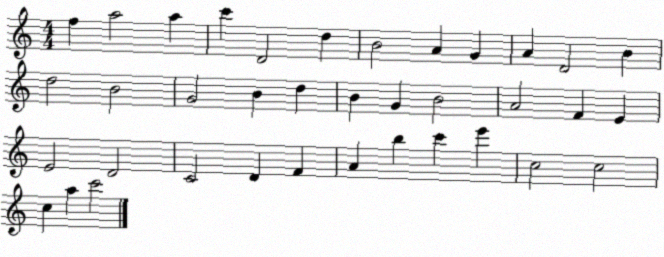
X:1
T:
M:4/4
L:1/8
K:C
f2 a4 a2 | c'2 D4 d2 | B4 A2 G2 | A2 D4 B2 |
d4 B4 | G4 B2 d2 | B2 G2 B4 | A4 F2 E2 |
E4 D4 | C4 D2 F2 | A2 b2 c'2 e'2 | c4 c4 |
c2 a2 c'4 |]